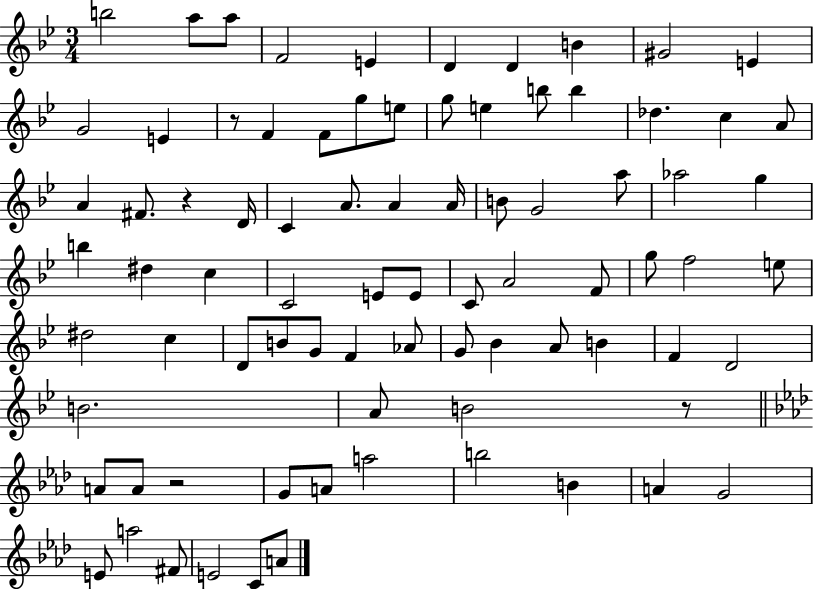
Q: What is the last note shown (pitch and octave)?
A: A4